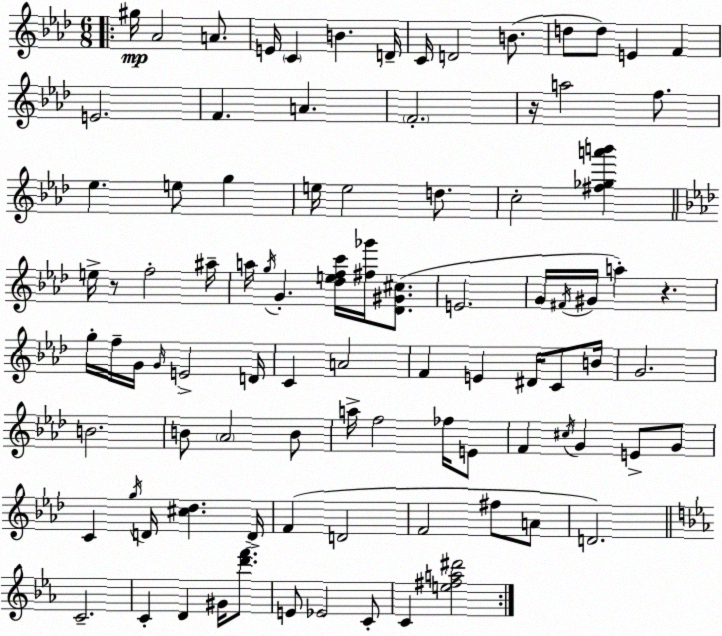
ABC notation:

X:1
T:
M:6/8
L:1/8
K:Fm
|: !mp!^g/2 A4 =A3/2 | =E/2 C2 =B3 !tenuto!=D/2 | C/2 =D4 (=B3/2 | =d =d) =E2 F2 |
=E6 | F3 =A3 | .F6 | z/2 =a4 f3/2 |
e3 =e g2 | =e/2 =e4 =d3/2 | .c4 [^f_g=a'=b']2 ||
K:Fm
!accent!=e/2 z .f4 !tenuto!^a/2 | =a/2 {/g/2} .G3 [d=efc']/2 [^f_g']/2 ([D^G^c]3/2 | =E6 | G/2 {/^F/2} ^G/2 .=a2) z3 |
.g/2 !tenuto!f/2 G/2 {G/2} !accent!=E4 =D/2 | C2 =A4 | F2 =E2 ^D/2 C =B/2 | G6 |
=B6 | =B A4 =B | !accent!=a/2 f4 _f/2 =E | F2 {/^c/2} G2 !accent!=E G |
C2 {/g/2} =D/2 [^c_d]3 !accent!=D/2 | (F2 =D4 | F4 ^f =A | =D6) ||
K:Eb
!tenuto!C6 | .C2 D2 ^G/2 [d'f']3/2 | =E _E4 .C | C2 [=e^f=a^d']4 :|